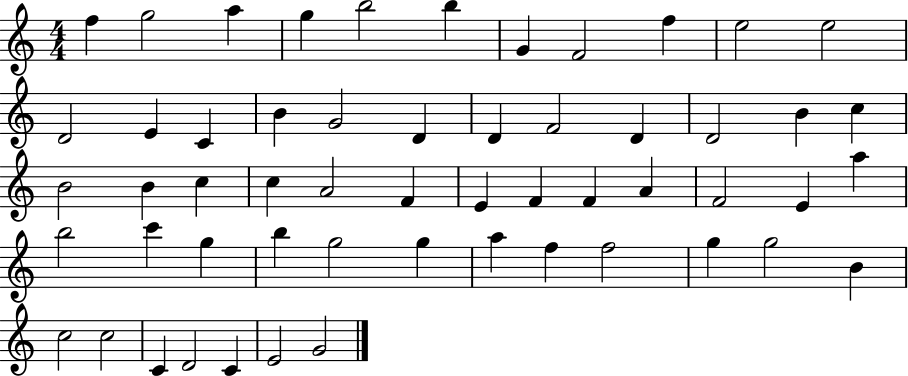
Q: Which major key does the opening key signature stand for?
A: C major